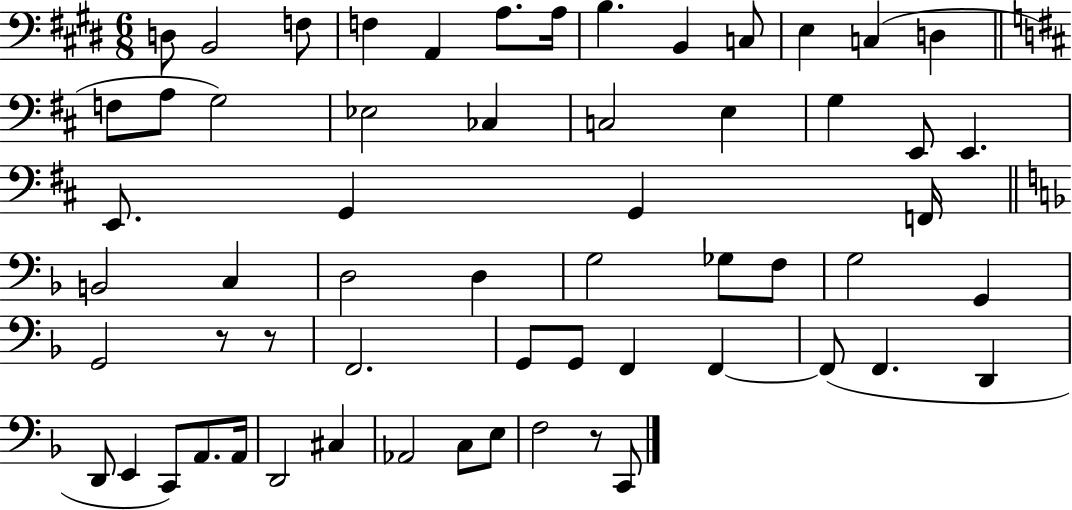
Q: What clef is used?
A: bass